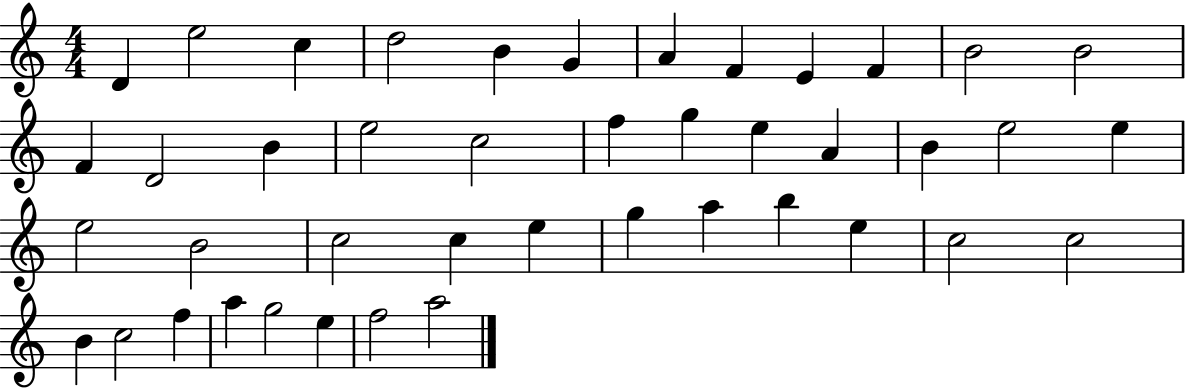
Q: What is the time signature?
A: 4/4